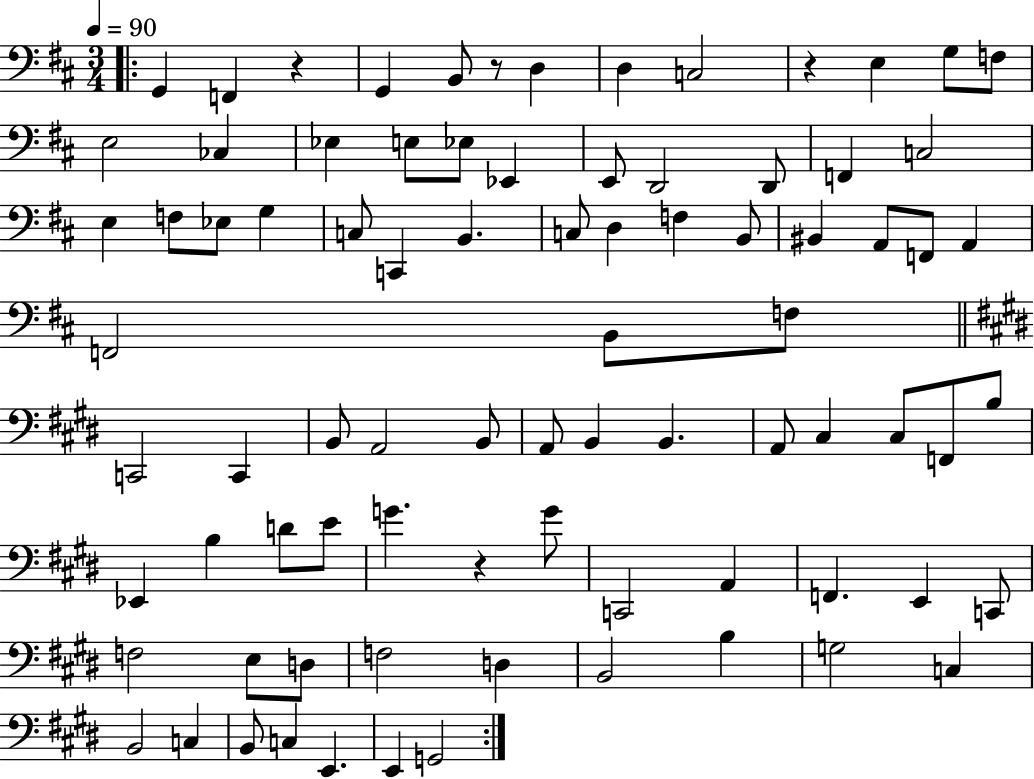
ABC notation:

X:1
T:
M:3/4
L:1/8
Q:1/4=90
K:D clef=bass
|: G,,2 =F,,2 z2 | G,,2 B,, z D,2 | D,2 =C,4 | z2 E,2 G, =F, |
E,4 _C,2 | _E,2 =E, _E, _E,,2 | E,, D,,4 D,, | =F,,2 =C,4 |
E,2 =F, _E, G,2 | =C, =C,,2 B,,3 | =C, D,2 =F,2 B,, | ^B,,2 A,, =F,, A,,2 |
=F,,4 B,, =F, ||
K:E clef=bass
=C,,4 =C,,2 | B,, A,,4 B,, | A,, B,,2 B,,3 | A,, C,2 C, =F,, B, |
_E,,2 B,2 =D =E | =G3 z2 =G | =C,,4 A,,2 | =F,,3 E,,2 =C,, |
=F,4 E, =D, | =F,4 =D,2 | B,,4 B,2 | =G,4 =C,2 |
B,,4 =C,2 | B,, =C,2 E,,3 | E,,2 =G,,4 :|